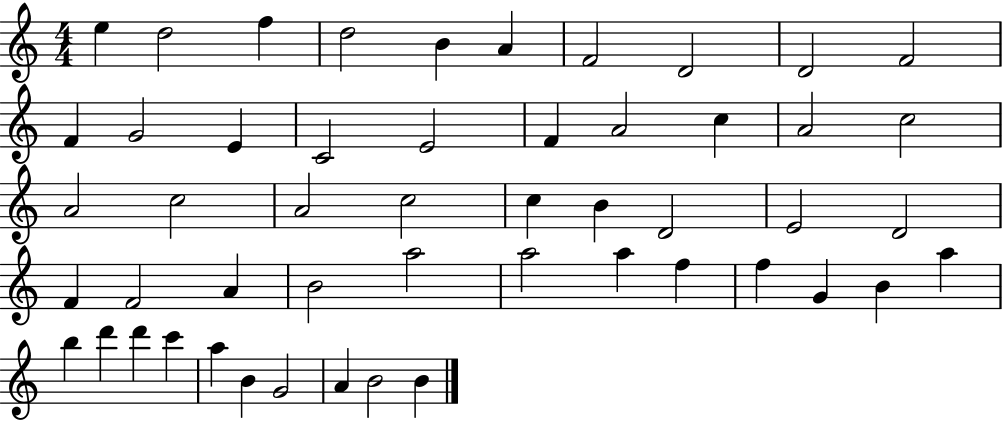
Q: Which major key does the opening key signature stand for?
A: C major